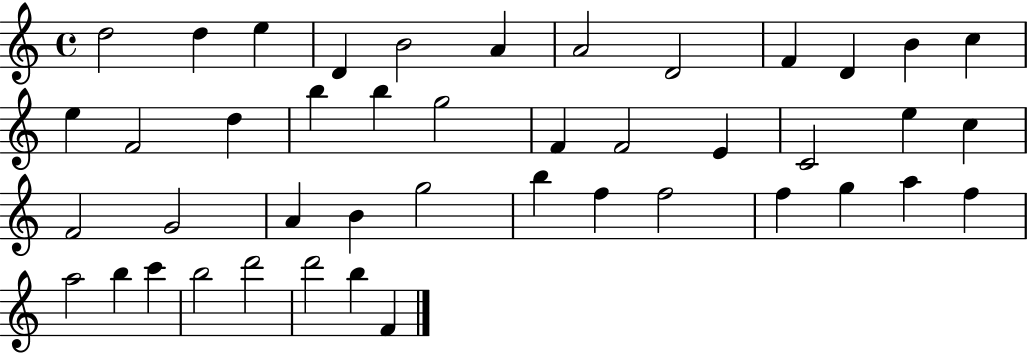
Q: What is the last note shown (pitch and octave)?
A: F4